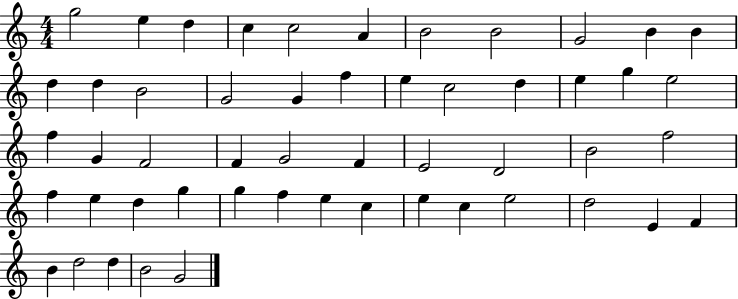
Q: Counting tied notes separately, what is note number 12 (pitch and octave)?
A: D5